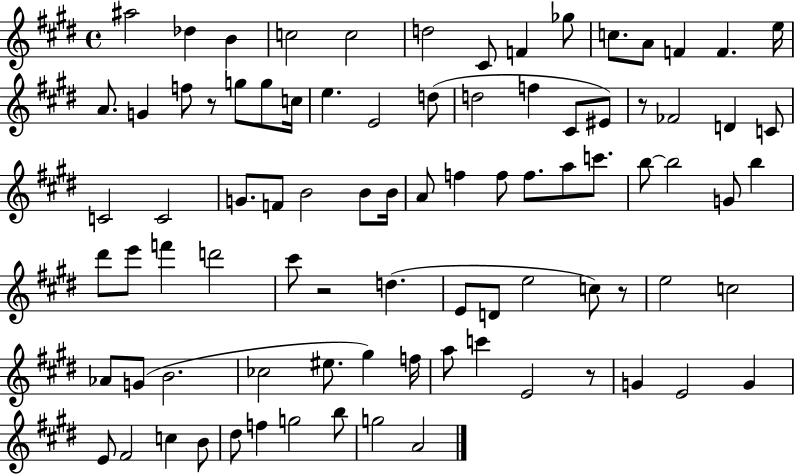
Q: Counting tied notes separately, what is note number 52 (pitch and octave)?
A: C#6